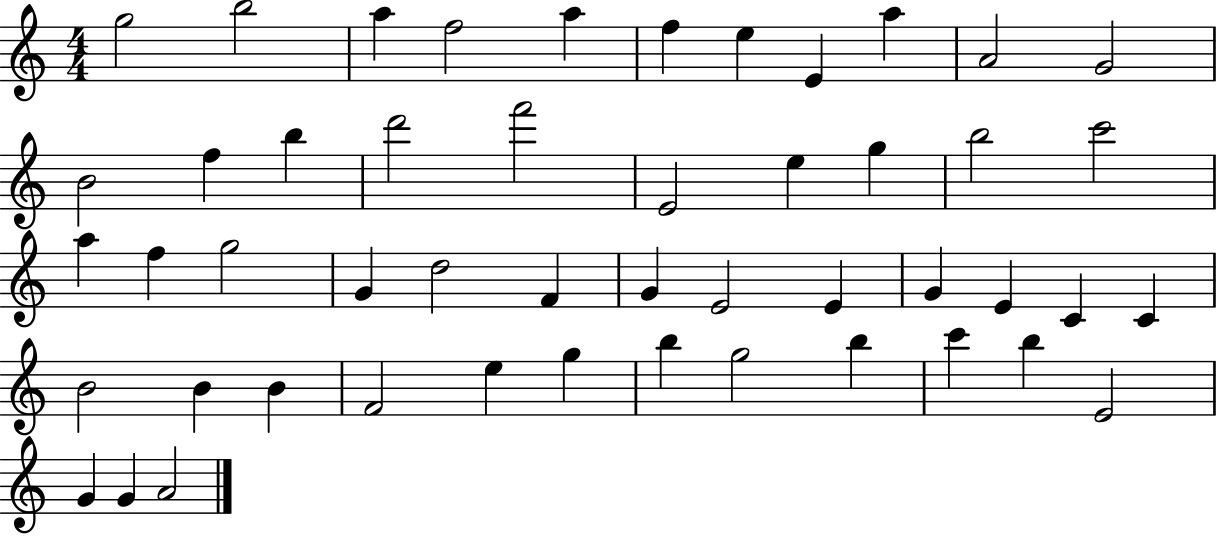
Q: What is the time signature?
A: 4/4